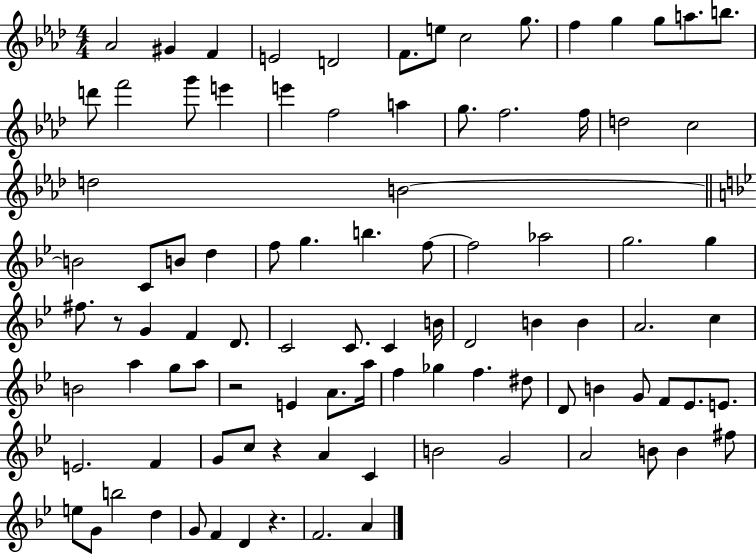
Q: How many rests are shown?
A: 4